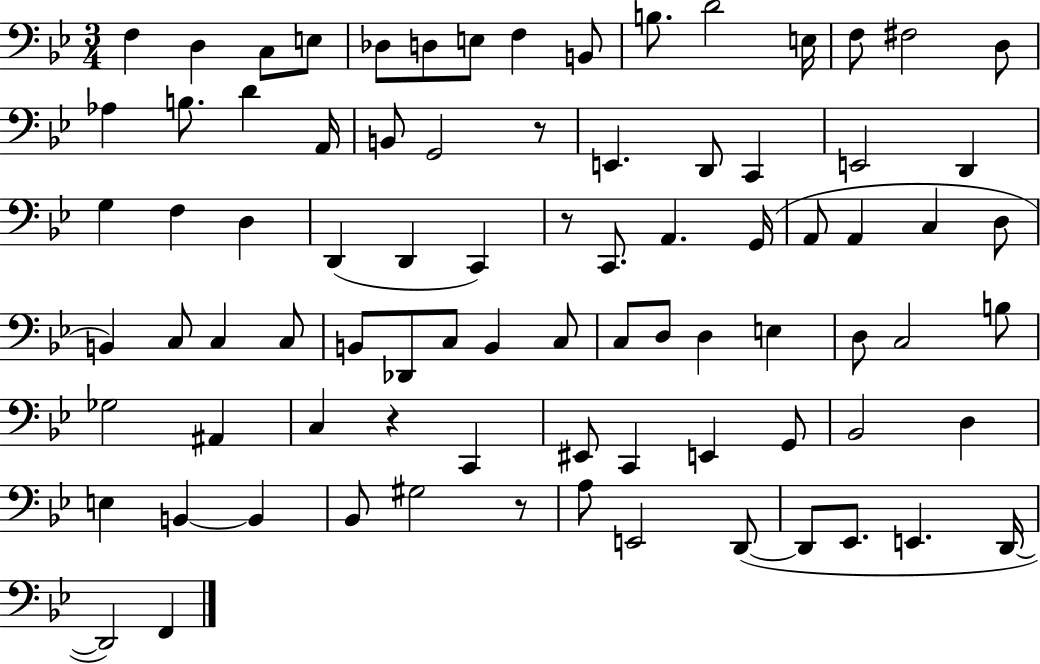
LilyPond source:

{
  \clef bass
  \numericTimeSignature
  \time 3/4
  \key bes \major
  f4 d4 c8 e8 | des8 d8 e8 f4 b,8 | b8. d'2 e16 | f8 fis2 d8 | \break aes4 b8. d'4 a,16 | b,8 g,2 r8 | e,4. d,8 c,4 | e,2 d,4 | \break g4 f4 d4 | d,4( d,4 c,4) | r8 c,8. a,4. g,16( | a,8 a,4 c4 d8 | \break b,4) c8 c4 c8 | b,8 des,8 c8 b,4 c8 | c8 d8 d4 e4 | d8 c2 b8 | \break ges2 ais,4 | c4 r4 c,4 | eis,8 c,4 e,4 g,8 | bes,2 d4 | \break e4 b,4~ b,4 | bes,8 gis2 r8 | a8 e,2 d,8~( | d,8 ees,8. e,4. d,16~ | \break d,2) f,4 | \bar "|."
}